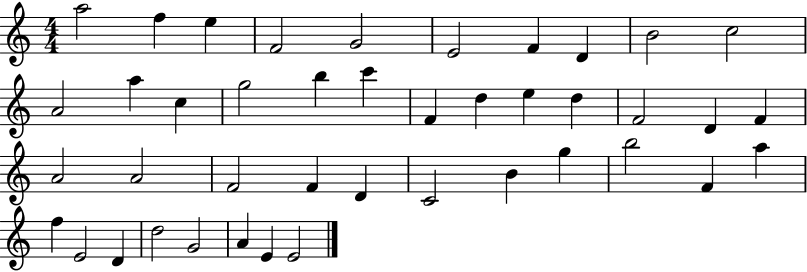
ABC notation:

X:1
T:
M:4/4
L:1/8
K:C
a4 f2 e2 | F4 G4 | E4 F2 D2 | B4 c4 |
A4 a2 c2 | g4 b2 c'2 | F2 d2 e2 d2 | F4 D2 F2 |
A4 A4 | F4 F2 D2 | C4 B2 g2 | b4 F2 a2 |
f2 E4 D2 | d4 G4 | A2 E2 E4 |]